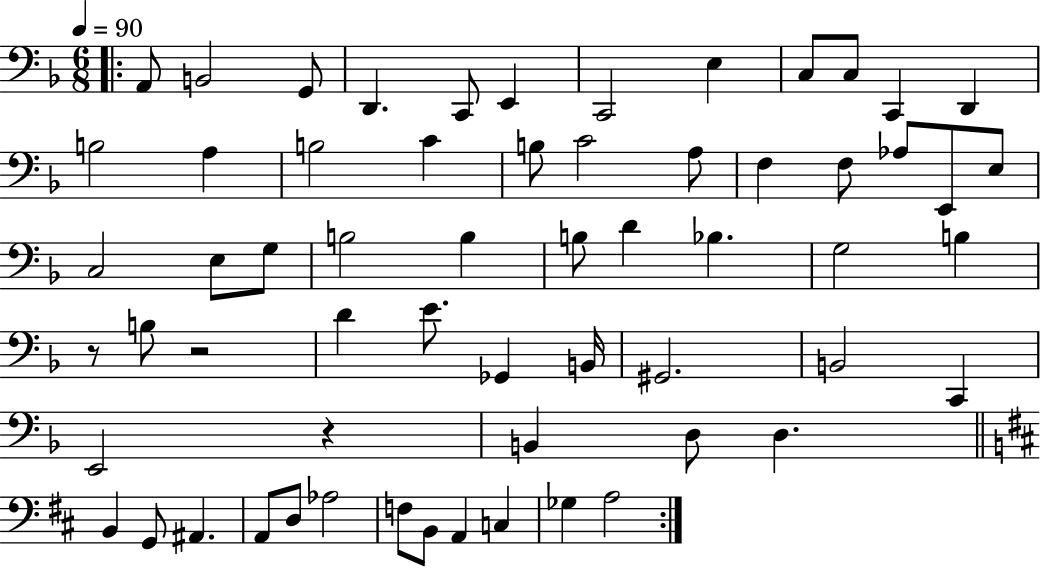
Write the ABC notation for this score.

X:1
T:
M:6/8
L:1/8
Q:1/4=90
K:F clef=bass
|: A,, =B,,4 G,, | D,,3 C,, E,,2 | C,,4 E,2 | C, C, C,,2 D,,2 |
=B,4 A,2 | =B,4 C2 | =B, C4 A, | F,2 F, _A, E,, E, |
C,4 E, G, | =B,4 =B,2 | =B, D2 _B,3 | G,4 =B,2 |
z =B, z4 | D2 E3/2 _G,,2 =B,,/2 | ^G,,6 | =B,,4 C,,2 |
E,,4 z2 | =B,,2 D, D,3 ||
K:Bm clef=bass
B,,2 G,, ^A,,3 | A,, D, _A,4 | =F, B,, A,,2 =C,2 | _G,2 A,4 :|